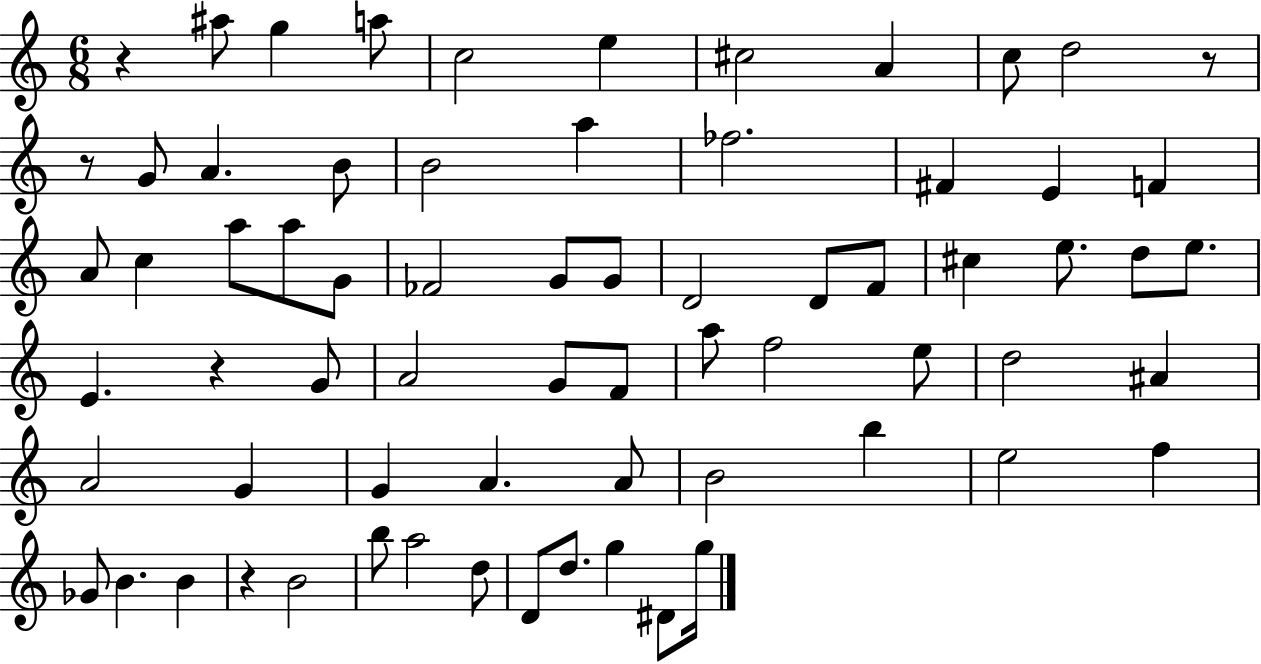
{
  \clef treble
  \numericTimeSignature
  \time 6/8
  \key c \major
  r4 ais''8 g''4 a''8 | c''2 e''4 | cis''2 a'4 | c''8 d''2 r8 | \break r8 g'8 a'4. b'8 | b'2 a''4 | fes''2. | fis'4 e'4 f'4 | \break a'8 c''4 a''8 a''8 g'8 | fes'2 g'8 g'8 | d'2 d'8 f'8 | cis''4 e''8. d''8 e''8. | \break e'4. r4 g'8 | a'2 g'8 f'8 | a''8 f''2 e''8 | d''2 ais'4 | \break a'2 g'4 | g'4 a'4. a'8 | b'2 b''4 | e''2 f''4 | \break ges'8 b'4. b'4 | r4 b'2 | b''8 a''2 d''8 | d'8 d''8. g''4 dis'8 g''16 | \break \bar "|."
}